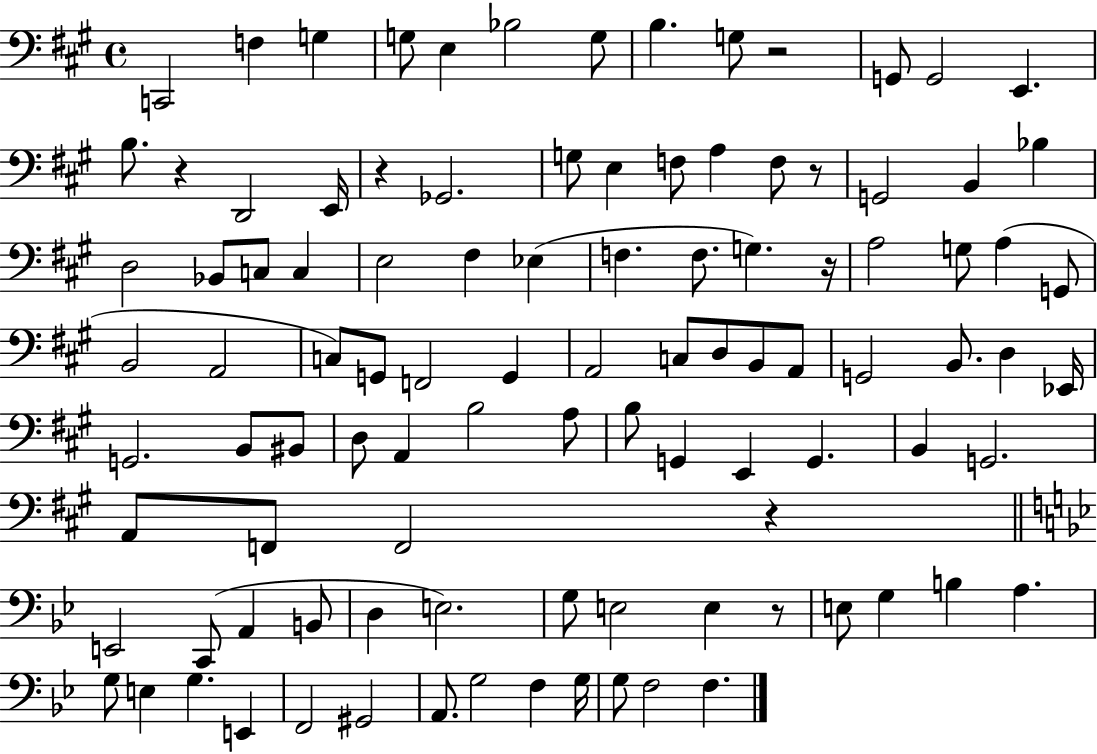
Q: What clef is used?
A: bass